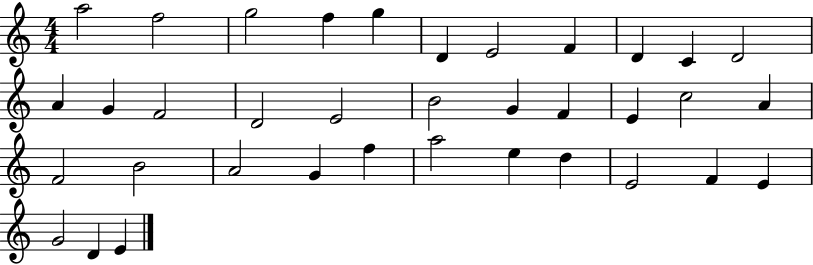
{
  \clef treble
  \numericTimeSignature
  \time 4/4
  \key c \major
  a''2 f''2 | g''2 f''4 g''4 | d'4 e'2 f'4 | d'4 c'4 d'2 | \break a'4 g'4 f'2 | d'2 e'2 | b'2 g'4 f'4 | e'4 c''2 a'4 | \break f'2 b'2 | a'2 g'4 f''4 | a''2 e''4 d''4 | e'2 f'4 e'4 | \break g'2 d'4 e'4 | \bar "|."
}